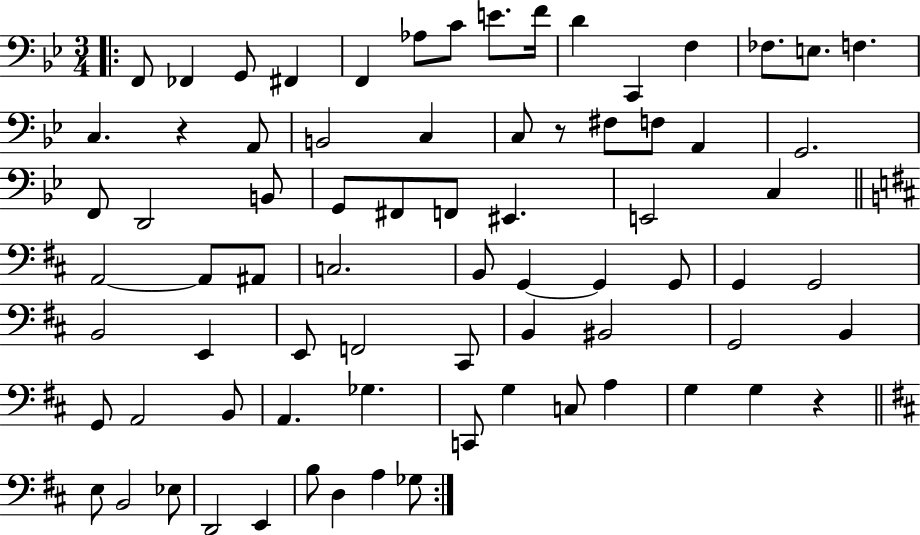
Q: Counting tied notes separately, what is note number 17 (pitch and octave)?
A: A2